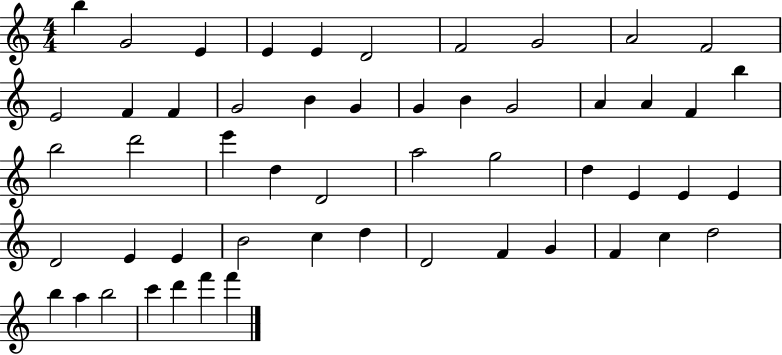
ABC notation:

X:1
T:
M:4/4
L:1/8
K:C
b2 G4 E2 | E2 E2 D4 | F4 G4 | A4 F4 |
E4 F2 F2 | G4 B2 G2 | G2 B2 G4 | A2 A2 F2 b2 |
b4 d'4 | e'2 d2 D4 | a4 g4 | d2 E2 E2 E2 |
D4 E2 E2 | B4 c2 d2 | D4 F2 G2 | F2 c2 d4 |
b2 a2 b4 | c'2 d'2 f'2 f'2 |]